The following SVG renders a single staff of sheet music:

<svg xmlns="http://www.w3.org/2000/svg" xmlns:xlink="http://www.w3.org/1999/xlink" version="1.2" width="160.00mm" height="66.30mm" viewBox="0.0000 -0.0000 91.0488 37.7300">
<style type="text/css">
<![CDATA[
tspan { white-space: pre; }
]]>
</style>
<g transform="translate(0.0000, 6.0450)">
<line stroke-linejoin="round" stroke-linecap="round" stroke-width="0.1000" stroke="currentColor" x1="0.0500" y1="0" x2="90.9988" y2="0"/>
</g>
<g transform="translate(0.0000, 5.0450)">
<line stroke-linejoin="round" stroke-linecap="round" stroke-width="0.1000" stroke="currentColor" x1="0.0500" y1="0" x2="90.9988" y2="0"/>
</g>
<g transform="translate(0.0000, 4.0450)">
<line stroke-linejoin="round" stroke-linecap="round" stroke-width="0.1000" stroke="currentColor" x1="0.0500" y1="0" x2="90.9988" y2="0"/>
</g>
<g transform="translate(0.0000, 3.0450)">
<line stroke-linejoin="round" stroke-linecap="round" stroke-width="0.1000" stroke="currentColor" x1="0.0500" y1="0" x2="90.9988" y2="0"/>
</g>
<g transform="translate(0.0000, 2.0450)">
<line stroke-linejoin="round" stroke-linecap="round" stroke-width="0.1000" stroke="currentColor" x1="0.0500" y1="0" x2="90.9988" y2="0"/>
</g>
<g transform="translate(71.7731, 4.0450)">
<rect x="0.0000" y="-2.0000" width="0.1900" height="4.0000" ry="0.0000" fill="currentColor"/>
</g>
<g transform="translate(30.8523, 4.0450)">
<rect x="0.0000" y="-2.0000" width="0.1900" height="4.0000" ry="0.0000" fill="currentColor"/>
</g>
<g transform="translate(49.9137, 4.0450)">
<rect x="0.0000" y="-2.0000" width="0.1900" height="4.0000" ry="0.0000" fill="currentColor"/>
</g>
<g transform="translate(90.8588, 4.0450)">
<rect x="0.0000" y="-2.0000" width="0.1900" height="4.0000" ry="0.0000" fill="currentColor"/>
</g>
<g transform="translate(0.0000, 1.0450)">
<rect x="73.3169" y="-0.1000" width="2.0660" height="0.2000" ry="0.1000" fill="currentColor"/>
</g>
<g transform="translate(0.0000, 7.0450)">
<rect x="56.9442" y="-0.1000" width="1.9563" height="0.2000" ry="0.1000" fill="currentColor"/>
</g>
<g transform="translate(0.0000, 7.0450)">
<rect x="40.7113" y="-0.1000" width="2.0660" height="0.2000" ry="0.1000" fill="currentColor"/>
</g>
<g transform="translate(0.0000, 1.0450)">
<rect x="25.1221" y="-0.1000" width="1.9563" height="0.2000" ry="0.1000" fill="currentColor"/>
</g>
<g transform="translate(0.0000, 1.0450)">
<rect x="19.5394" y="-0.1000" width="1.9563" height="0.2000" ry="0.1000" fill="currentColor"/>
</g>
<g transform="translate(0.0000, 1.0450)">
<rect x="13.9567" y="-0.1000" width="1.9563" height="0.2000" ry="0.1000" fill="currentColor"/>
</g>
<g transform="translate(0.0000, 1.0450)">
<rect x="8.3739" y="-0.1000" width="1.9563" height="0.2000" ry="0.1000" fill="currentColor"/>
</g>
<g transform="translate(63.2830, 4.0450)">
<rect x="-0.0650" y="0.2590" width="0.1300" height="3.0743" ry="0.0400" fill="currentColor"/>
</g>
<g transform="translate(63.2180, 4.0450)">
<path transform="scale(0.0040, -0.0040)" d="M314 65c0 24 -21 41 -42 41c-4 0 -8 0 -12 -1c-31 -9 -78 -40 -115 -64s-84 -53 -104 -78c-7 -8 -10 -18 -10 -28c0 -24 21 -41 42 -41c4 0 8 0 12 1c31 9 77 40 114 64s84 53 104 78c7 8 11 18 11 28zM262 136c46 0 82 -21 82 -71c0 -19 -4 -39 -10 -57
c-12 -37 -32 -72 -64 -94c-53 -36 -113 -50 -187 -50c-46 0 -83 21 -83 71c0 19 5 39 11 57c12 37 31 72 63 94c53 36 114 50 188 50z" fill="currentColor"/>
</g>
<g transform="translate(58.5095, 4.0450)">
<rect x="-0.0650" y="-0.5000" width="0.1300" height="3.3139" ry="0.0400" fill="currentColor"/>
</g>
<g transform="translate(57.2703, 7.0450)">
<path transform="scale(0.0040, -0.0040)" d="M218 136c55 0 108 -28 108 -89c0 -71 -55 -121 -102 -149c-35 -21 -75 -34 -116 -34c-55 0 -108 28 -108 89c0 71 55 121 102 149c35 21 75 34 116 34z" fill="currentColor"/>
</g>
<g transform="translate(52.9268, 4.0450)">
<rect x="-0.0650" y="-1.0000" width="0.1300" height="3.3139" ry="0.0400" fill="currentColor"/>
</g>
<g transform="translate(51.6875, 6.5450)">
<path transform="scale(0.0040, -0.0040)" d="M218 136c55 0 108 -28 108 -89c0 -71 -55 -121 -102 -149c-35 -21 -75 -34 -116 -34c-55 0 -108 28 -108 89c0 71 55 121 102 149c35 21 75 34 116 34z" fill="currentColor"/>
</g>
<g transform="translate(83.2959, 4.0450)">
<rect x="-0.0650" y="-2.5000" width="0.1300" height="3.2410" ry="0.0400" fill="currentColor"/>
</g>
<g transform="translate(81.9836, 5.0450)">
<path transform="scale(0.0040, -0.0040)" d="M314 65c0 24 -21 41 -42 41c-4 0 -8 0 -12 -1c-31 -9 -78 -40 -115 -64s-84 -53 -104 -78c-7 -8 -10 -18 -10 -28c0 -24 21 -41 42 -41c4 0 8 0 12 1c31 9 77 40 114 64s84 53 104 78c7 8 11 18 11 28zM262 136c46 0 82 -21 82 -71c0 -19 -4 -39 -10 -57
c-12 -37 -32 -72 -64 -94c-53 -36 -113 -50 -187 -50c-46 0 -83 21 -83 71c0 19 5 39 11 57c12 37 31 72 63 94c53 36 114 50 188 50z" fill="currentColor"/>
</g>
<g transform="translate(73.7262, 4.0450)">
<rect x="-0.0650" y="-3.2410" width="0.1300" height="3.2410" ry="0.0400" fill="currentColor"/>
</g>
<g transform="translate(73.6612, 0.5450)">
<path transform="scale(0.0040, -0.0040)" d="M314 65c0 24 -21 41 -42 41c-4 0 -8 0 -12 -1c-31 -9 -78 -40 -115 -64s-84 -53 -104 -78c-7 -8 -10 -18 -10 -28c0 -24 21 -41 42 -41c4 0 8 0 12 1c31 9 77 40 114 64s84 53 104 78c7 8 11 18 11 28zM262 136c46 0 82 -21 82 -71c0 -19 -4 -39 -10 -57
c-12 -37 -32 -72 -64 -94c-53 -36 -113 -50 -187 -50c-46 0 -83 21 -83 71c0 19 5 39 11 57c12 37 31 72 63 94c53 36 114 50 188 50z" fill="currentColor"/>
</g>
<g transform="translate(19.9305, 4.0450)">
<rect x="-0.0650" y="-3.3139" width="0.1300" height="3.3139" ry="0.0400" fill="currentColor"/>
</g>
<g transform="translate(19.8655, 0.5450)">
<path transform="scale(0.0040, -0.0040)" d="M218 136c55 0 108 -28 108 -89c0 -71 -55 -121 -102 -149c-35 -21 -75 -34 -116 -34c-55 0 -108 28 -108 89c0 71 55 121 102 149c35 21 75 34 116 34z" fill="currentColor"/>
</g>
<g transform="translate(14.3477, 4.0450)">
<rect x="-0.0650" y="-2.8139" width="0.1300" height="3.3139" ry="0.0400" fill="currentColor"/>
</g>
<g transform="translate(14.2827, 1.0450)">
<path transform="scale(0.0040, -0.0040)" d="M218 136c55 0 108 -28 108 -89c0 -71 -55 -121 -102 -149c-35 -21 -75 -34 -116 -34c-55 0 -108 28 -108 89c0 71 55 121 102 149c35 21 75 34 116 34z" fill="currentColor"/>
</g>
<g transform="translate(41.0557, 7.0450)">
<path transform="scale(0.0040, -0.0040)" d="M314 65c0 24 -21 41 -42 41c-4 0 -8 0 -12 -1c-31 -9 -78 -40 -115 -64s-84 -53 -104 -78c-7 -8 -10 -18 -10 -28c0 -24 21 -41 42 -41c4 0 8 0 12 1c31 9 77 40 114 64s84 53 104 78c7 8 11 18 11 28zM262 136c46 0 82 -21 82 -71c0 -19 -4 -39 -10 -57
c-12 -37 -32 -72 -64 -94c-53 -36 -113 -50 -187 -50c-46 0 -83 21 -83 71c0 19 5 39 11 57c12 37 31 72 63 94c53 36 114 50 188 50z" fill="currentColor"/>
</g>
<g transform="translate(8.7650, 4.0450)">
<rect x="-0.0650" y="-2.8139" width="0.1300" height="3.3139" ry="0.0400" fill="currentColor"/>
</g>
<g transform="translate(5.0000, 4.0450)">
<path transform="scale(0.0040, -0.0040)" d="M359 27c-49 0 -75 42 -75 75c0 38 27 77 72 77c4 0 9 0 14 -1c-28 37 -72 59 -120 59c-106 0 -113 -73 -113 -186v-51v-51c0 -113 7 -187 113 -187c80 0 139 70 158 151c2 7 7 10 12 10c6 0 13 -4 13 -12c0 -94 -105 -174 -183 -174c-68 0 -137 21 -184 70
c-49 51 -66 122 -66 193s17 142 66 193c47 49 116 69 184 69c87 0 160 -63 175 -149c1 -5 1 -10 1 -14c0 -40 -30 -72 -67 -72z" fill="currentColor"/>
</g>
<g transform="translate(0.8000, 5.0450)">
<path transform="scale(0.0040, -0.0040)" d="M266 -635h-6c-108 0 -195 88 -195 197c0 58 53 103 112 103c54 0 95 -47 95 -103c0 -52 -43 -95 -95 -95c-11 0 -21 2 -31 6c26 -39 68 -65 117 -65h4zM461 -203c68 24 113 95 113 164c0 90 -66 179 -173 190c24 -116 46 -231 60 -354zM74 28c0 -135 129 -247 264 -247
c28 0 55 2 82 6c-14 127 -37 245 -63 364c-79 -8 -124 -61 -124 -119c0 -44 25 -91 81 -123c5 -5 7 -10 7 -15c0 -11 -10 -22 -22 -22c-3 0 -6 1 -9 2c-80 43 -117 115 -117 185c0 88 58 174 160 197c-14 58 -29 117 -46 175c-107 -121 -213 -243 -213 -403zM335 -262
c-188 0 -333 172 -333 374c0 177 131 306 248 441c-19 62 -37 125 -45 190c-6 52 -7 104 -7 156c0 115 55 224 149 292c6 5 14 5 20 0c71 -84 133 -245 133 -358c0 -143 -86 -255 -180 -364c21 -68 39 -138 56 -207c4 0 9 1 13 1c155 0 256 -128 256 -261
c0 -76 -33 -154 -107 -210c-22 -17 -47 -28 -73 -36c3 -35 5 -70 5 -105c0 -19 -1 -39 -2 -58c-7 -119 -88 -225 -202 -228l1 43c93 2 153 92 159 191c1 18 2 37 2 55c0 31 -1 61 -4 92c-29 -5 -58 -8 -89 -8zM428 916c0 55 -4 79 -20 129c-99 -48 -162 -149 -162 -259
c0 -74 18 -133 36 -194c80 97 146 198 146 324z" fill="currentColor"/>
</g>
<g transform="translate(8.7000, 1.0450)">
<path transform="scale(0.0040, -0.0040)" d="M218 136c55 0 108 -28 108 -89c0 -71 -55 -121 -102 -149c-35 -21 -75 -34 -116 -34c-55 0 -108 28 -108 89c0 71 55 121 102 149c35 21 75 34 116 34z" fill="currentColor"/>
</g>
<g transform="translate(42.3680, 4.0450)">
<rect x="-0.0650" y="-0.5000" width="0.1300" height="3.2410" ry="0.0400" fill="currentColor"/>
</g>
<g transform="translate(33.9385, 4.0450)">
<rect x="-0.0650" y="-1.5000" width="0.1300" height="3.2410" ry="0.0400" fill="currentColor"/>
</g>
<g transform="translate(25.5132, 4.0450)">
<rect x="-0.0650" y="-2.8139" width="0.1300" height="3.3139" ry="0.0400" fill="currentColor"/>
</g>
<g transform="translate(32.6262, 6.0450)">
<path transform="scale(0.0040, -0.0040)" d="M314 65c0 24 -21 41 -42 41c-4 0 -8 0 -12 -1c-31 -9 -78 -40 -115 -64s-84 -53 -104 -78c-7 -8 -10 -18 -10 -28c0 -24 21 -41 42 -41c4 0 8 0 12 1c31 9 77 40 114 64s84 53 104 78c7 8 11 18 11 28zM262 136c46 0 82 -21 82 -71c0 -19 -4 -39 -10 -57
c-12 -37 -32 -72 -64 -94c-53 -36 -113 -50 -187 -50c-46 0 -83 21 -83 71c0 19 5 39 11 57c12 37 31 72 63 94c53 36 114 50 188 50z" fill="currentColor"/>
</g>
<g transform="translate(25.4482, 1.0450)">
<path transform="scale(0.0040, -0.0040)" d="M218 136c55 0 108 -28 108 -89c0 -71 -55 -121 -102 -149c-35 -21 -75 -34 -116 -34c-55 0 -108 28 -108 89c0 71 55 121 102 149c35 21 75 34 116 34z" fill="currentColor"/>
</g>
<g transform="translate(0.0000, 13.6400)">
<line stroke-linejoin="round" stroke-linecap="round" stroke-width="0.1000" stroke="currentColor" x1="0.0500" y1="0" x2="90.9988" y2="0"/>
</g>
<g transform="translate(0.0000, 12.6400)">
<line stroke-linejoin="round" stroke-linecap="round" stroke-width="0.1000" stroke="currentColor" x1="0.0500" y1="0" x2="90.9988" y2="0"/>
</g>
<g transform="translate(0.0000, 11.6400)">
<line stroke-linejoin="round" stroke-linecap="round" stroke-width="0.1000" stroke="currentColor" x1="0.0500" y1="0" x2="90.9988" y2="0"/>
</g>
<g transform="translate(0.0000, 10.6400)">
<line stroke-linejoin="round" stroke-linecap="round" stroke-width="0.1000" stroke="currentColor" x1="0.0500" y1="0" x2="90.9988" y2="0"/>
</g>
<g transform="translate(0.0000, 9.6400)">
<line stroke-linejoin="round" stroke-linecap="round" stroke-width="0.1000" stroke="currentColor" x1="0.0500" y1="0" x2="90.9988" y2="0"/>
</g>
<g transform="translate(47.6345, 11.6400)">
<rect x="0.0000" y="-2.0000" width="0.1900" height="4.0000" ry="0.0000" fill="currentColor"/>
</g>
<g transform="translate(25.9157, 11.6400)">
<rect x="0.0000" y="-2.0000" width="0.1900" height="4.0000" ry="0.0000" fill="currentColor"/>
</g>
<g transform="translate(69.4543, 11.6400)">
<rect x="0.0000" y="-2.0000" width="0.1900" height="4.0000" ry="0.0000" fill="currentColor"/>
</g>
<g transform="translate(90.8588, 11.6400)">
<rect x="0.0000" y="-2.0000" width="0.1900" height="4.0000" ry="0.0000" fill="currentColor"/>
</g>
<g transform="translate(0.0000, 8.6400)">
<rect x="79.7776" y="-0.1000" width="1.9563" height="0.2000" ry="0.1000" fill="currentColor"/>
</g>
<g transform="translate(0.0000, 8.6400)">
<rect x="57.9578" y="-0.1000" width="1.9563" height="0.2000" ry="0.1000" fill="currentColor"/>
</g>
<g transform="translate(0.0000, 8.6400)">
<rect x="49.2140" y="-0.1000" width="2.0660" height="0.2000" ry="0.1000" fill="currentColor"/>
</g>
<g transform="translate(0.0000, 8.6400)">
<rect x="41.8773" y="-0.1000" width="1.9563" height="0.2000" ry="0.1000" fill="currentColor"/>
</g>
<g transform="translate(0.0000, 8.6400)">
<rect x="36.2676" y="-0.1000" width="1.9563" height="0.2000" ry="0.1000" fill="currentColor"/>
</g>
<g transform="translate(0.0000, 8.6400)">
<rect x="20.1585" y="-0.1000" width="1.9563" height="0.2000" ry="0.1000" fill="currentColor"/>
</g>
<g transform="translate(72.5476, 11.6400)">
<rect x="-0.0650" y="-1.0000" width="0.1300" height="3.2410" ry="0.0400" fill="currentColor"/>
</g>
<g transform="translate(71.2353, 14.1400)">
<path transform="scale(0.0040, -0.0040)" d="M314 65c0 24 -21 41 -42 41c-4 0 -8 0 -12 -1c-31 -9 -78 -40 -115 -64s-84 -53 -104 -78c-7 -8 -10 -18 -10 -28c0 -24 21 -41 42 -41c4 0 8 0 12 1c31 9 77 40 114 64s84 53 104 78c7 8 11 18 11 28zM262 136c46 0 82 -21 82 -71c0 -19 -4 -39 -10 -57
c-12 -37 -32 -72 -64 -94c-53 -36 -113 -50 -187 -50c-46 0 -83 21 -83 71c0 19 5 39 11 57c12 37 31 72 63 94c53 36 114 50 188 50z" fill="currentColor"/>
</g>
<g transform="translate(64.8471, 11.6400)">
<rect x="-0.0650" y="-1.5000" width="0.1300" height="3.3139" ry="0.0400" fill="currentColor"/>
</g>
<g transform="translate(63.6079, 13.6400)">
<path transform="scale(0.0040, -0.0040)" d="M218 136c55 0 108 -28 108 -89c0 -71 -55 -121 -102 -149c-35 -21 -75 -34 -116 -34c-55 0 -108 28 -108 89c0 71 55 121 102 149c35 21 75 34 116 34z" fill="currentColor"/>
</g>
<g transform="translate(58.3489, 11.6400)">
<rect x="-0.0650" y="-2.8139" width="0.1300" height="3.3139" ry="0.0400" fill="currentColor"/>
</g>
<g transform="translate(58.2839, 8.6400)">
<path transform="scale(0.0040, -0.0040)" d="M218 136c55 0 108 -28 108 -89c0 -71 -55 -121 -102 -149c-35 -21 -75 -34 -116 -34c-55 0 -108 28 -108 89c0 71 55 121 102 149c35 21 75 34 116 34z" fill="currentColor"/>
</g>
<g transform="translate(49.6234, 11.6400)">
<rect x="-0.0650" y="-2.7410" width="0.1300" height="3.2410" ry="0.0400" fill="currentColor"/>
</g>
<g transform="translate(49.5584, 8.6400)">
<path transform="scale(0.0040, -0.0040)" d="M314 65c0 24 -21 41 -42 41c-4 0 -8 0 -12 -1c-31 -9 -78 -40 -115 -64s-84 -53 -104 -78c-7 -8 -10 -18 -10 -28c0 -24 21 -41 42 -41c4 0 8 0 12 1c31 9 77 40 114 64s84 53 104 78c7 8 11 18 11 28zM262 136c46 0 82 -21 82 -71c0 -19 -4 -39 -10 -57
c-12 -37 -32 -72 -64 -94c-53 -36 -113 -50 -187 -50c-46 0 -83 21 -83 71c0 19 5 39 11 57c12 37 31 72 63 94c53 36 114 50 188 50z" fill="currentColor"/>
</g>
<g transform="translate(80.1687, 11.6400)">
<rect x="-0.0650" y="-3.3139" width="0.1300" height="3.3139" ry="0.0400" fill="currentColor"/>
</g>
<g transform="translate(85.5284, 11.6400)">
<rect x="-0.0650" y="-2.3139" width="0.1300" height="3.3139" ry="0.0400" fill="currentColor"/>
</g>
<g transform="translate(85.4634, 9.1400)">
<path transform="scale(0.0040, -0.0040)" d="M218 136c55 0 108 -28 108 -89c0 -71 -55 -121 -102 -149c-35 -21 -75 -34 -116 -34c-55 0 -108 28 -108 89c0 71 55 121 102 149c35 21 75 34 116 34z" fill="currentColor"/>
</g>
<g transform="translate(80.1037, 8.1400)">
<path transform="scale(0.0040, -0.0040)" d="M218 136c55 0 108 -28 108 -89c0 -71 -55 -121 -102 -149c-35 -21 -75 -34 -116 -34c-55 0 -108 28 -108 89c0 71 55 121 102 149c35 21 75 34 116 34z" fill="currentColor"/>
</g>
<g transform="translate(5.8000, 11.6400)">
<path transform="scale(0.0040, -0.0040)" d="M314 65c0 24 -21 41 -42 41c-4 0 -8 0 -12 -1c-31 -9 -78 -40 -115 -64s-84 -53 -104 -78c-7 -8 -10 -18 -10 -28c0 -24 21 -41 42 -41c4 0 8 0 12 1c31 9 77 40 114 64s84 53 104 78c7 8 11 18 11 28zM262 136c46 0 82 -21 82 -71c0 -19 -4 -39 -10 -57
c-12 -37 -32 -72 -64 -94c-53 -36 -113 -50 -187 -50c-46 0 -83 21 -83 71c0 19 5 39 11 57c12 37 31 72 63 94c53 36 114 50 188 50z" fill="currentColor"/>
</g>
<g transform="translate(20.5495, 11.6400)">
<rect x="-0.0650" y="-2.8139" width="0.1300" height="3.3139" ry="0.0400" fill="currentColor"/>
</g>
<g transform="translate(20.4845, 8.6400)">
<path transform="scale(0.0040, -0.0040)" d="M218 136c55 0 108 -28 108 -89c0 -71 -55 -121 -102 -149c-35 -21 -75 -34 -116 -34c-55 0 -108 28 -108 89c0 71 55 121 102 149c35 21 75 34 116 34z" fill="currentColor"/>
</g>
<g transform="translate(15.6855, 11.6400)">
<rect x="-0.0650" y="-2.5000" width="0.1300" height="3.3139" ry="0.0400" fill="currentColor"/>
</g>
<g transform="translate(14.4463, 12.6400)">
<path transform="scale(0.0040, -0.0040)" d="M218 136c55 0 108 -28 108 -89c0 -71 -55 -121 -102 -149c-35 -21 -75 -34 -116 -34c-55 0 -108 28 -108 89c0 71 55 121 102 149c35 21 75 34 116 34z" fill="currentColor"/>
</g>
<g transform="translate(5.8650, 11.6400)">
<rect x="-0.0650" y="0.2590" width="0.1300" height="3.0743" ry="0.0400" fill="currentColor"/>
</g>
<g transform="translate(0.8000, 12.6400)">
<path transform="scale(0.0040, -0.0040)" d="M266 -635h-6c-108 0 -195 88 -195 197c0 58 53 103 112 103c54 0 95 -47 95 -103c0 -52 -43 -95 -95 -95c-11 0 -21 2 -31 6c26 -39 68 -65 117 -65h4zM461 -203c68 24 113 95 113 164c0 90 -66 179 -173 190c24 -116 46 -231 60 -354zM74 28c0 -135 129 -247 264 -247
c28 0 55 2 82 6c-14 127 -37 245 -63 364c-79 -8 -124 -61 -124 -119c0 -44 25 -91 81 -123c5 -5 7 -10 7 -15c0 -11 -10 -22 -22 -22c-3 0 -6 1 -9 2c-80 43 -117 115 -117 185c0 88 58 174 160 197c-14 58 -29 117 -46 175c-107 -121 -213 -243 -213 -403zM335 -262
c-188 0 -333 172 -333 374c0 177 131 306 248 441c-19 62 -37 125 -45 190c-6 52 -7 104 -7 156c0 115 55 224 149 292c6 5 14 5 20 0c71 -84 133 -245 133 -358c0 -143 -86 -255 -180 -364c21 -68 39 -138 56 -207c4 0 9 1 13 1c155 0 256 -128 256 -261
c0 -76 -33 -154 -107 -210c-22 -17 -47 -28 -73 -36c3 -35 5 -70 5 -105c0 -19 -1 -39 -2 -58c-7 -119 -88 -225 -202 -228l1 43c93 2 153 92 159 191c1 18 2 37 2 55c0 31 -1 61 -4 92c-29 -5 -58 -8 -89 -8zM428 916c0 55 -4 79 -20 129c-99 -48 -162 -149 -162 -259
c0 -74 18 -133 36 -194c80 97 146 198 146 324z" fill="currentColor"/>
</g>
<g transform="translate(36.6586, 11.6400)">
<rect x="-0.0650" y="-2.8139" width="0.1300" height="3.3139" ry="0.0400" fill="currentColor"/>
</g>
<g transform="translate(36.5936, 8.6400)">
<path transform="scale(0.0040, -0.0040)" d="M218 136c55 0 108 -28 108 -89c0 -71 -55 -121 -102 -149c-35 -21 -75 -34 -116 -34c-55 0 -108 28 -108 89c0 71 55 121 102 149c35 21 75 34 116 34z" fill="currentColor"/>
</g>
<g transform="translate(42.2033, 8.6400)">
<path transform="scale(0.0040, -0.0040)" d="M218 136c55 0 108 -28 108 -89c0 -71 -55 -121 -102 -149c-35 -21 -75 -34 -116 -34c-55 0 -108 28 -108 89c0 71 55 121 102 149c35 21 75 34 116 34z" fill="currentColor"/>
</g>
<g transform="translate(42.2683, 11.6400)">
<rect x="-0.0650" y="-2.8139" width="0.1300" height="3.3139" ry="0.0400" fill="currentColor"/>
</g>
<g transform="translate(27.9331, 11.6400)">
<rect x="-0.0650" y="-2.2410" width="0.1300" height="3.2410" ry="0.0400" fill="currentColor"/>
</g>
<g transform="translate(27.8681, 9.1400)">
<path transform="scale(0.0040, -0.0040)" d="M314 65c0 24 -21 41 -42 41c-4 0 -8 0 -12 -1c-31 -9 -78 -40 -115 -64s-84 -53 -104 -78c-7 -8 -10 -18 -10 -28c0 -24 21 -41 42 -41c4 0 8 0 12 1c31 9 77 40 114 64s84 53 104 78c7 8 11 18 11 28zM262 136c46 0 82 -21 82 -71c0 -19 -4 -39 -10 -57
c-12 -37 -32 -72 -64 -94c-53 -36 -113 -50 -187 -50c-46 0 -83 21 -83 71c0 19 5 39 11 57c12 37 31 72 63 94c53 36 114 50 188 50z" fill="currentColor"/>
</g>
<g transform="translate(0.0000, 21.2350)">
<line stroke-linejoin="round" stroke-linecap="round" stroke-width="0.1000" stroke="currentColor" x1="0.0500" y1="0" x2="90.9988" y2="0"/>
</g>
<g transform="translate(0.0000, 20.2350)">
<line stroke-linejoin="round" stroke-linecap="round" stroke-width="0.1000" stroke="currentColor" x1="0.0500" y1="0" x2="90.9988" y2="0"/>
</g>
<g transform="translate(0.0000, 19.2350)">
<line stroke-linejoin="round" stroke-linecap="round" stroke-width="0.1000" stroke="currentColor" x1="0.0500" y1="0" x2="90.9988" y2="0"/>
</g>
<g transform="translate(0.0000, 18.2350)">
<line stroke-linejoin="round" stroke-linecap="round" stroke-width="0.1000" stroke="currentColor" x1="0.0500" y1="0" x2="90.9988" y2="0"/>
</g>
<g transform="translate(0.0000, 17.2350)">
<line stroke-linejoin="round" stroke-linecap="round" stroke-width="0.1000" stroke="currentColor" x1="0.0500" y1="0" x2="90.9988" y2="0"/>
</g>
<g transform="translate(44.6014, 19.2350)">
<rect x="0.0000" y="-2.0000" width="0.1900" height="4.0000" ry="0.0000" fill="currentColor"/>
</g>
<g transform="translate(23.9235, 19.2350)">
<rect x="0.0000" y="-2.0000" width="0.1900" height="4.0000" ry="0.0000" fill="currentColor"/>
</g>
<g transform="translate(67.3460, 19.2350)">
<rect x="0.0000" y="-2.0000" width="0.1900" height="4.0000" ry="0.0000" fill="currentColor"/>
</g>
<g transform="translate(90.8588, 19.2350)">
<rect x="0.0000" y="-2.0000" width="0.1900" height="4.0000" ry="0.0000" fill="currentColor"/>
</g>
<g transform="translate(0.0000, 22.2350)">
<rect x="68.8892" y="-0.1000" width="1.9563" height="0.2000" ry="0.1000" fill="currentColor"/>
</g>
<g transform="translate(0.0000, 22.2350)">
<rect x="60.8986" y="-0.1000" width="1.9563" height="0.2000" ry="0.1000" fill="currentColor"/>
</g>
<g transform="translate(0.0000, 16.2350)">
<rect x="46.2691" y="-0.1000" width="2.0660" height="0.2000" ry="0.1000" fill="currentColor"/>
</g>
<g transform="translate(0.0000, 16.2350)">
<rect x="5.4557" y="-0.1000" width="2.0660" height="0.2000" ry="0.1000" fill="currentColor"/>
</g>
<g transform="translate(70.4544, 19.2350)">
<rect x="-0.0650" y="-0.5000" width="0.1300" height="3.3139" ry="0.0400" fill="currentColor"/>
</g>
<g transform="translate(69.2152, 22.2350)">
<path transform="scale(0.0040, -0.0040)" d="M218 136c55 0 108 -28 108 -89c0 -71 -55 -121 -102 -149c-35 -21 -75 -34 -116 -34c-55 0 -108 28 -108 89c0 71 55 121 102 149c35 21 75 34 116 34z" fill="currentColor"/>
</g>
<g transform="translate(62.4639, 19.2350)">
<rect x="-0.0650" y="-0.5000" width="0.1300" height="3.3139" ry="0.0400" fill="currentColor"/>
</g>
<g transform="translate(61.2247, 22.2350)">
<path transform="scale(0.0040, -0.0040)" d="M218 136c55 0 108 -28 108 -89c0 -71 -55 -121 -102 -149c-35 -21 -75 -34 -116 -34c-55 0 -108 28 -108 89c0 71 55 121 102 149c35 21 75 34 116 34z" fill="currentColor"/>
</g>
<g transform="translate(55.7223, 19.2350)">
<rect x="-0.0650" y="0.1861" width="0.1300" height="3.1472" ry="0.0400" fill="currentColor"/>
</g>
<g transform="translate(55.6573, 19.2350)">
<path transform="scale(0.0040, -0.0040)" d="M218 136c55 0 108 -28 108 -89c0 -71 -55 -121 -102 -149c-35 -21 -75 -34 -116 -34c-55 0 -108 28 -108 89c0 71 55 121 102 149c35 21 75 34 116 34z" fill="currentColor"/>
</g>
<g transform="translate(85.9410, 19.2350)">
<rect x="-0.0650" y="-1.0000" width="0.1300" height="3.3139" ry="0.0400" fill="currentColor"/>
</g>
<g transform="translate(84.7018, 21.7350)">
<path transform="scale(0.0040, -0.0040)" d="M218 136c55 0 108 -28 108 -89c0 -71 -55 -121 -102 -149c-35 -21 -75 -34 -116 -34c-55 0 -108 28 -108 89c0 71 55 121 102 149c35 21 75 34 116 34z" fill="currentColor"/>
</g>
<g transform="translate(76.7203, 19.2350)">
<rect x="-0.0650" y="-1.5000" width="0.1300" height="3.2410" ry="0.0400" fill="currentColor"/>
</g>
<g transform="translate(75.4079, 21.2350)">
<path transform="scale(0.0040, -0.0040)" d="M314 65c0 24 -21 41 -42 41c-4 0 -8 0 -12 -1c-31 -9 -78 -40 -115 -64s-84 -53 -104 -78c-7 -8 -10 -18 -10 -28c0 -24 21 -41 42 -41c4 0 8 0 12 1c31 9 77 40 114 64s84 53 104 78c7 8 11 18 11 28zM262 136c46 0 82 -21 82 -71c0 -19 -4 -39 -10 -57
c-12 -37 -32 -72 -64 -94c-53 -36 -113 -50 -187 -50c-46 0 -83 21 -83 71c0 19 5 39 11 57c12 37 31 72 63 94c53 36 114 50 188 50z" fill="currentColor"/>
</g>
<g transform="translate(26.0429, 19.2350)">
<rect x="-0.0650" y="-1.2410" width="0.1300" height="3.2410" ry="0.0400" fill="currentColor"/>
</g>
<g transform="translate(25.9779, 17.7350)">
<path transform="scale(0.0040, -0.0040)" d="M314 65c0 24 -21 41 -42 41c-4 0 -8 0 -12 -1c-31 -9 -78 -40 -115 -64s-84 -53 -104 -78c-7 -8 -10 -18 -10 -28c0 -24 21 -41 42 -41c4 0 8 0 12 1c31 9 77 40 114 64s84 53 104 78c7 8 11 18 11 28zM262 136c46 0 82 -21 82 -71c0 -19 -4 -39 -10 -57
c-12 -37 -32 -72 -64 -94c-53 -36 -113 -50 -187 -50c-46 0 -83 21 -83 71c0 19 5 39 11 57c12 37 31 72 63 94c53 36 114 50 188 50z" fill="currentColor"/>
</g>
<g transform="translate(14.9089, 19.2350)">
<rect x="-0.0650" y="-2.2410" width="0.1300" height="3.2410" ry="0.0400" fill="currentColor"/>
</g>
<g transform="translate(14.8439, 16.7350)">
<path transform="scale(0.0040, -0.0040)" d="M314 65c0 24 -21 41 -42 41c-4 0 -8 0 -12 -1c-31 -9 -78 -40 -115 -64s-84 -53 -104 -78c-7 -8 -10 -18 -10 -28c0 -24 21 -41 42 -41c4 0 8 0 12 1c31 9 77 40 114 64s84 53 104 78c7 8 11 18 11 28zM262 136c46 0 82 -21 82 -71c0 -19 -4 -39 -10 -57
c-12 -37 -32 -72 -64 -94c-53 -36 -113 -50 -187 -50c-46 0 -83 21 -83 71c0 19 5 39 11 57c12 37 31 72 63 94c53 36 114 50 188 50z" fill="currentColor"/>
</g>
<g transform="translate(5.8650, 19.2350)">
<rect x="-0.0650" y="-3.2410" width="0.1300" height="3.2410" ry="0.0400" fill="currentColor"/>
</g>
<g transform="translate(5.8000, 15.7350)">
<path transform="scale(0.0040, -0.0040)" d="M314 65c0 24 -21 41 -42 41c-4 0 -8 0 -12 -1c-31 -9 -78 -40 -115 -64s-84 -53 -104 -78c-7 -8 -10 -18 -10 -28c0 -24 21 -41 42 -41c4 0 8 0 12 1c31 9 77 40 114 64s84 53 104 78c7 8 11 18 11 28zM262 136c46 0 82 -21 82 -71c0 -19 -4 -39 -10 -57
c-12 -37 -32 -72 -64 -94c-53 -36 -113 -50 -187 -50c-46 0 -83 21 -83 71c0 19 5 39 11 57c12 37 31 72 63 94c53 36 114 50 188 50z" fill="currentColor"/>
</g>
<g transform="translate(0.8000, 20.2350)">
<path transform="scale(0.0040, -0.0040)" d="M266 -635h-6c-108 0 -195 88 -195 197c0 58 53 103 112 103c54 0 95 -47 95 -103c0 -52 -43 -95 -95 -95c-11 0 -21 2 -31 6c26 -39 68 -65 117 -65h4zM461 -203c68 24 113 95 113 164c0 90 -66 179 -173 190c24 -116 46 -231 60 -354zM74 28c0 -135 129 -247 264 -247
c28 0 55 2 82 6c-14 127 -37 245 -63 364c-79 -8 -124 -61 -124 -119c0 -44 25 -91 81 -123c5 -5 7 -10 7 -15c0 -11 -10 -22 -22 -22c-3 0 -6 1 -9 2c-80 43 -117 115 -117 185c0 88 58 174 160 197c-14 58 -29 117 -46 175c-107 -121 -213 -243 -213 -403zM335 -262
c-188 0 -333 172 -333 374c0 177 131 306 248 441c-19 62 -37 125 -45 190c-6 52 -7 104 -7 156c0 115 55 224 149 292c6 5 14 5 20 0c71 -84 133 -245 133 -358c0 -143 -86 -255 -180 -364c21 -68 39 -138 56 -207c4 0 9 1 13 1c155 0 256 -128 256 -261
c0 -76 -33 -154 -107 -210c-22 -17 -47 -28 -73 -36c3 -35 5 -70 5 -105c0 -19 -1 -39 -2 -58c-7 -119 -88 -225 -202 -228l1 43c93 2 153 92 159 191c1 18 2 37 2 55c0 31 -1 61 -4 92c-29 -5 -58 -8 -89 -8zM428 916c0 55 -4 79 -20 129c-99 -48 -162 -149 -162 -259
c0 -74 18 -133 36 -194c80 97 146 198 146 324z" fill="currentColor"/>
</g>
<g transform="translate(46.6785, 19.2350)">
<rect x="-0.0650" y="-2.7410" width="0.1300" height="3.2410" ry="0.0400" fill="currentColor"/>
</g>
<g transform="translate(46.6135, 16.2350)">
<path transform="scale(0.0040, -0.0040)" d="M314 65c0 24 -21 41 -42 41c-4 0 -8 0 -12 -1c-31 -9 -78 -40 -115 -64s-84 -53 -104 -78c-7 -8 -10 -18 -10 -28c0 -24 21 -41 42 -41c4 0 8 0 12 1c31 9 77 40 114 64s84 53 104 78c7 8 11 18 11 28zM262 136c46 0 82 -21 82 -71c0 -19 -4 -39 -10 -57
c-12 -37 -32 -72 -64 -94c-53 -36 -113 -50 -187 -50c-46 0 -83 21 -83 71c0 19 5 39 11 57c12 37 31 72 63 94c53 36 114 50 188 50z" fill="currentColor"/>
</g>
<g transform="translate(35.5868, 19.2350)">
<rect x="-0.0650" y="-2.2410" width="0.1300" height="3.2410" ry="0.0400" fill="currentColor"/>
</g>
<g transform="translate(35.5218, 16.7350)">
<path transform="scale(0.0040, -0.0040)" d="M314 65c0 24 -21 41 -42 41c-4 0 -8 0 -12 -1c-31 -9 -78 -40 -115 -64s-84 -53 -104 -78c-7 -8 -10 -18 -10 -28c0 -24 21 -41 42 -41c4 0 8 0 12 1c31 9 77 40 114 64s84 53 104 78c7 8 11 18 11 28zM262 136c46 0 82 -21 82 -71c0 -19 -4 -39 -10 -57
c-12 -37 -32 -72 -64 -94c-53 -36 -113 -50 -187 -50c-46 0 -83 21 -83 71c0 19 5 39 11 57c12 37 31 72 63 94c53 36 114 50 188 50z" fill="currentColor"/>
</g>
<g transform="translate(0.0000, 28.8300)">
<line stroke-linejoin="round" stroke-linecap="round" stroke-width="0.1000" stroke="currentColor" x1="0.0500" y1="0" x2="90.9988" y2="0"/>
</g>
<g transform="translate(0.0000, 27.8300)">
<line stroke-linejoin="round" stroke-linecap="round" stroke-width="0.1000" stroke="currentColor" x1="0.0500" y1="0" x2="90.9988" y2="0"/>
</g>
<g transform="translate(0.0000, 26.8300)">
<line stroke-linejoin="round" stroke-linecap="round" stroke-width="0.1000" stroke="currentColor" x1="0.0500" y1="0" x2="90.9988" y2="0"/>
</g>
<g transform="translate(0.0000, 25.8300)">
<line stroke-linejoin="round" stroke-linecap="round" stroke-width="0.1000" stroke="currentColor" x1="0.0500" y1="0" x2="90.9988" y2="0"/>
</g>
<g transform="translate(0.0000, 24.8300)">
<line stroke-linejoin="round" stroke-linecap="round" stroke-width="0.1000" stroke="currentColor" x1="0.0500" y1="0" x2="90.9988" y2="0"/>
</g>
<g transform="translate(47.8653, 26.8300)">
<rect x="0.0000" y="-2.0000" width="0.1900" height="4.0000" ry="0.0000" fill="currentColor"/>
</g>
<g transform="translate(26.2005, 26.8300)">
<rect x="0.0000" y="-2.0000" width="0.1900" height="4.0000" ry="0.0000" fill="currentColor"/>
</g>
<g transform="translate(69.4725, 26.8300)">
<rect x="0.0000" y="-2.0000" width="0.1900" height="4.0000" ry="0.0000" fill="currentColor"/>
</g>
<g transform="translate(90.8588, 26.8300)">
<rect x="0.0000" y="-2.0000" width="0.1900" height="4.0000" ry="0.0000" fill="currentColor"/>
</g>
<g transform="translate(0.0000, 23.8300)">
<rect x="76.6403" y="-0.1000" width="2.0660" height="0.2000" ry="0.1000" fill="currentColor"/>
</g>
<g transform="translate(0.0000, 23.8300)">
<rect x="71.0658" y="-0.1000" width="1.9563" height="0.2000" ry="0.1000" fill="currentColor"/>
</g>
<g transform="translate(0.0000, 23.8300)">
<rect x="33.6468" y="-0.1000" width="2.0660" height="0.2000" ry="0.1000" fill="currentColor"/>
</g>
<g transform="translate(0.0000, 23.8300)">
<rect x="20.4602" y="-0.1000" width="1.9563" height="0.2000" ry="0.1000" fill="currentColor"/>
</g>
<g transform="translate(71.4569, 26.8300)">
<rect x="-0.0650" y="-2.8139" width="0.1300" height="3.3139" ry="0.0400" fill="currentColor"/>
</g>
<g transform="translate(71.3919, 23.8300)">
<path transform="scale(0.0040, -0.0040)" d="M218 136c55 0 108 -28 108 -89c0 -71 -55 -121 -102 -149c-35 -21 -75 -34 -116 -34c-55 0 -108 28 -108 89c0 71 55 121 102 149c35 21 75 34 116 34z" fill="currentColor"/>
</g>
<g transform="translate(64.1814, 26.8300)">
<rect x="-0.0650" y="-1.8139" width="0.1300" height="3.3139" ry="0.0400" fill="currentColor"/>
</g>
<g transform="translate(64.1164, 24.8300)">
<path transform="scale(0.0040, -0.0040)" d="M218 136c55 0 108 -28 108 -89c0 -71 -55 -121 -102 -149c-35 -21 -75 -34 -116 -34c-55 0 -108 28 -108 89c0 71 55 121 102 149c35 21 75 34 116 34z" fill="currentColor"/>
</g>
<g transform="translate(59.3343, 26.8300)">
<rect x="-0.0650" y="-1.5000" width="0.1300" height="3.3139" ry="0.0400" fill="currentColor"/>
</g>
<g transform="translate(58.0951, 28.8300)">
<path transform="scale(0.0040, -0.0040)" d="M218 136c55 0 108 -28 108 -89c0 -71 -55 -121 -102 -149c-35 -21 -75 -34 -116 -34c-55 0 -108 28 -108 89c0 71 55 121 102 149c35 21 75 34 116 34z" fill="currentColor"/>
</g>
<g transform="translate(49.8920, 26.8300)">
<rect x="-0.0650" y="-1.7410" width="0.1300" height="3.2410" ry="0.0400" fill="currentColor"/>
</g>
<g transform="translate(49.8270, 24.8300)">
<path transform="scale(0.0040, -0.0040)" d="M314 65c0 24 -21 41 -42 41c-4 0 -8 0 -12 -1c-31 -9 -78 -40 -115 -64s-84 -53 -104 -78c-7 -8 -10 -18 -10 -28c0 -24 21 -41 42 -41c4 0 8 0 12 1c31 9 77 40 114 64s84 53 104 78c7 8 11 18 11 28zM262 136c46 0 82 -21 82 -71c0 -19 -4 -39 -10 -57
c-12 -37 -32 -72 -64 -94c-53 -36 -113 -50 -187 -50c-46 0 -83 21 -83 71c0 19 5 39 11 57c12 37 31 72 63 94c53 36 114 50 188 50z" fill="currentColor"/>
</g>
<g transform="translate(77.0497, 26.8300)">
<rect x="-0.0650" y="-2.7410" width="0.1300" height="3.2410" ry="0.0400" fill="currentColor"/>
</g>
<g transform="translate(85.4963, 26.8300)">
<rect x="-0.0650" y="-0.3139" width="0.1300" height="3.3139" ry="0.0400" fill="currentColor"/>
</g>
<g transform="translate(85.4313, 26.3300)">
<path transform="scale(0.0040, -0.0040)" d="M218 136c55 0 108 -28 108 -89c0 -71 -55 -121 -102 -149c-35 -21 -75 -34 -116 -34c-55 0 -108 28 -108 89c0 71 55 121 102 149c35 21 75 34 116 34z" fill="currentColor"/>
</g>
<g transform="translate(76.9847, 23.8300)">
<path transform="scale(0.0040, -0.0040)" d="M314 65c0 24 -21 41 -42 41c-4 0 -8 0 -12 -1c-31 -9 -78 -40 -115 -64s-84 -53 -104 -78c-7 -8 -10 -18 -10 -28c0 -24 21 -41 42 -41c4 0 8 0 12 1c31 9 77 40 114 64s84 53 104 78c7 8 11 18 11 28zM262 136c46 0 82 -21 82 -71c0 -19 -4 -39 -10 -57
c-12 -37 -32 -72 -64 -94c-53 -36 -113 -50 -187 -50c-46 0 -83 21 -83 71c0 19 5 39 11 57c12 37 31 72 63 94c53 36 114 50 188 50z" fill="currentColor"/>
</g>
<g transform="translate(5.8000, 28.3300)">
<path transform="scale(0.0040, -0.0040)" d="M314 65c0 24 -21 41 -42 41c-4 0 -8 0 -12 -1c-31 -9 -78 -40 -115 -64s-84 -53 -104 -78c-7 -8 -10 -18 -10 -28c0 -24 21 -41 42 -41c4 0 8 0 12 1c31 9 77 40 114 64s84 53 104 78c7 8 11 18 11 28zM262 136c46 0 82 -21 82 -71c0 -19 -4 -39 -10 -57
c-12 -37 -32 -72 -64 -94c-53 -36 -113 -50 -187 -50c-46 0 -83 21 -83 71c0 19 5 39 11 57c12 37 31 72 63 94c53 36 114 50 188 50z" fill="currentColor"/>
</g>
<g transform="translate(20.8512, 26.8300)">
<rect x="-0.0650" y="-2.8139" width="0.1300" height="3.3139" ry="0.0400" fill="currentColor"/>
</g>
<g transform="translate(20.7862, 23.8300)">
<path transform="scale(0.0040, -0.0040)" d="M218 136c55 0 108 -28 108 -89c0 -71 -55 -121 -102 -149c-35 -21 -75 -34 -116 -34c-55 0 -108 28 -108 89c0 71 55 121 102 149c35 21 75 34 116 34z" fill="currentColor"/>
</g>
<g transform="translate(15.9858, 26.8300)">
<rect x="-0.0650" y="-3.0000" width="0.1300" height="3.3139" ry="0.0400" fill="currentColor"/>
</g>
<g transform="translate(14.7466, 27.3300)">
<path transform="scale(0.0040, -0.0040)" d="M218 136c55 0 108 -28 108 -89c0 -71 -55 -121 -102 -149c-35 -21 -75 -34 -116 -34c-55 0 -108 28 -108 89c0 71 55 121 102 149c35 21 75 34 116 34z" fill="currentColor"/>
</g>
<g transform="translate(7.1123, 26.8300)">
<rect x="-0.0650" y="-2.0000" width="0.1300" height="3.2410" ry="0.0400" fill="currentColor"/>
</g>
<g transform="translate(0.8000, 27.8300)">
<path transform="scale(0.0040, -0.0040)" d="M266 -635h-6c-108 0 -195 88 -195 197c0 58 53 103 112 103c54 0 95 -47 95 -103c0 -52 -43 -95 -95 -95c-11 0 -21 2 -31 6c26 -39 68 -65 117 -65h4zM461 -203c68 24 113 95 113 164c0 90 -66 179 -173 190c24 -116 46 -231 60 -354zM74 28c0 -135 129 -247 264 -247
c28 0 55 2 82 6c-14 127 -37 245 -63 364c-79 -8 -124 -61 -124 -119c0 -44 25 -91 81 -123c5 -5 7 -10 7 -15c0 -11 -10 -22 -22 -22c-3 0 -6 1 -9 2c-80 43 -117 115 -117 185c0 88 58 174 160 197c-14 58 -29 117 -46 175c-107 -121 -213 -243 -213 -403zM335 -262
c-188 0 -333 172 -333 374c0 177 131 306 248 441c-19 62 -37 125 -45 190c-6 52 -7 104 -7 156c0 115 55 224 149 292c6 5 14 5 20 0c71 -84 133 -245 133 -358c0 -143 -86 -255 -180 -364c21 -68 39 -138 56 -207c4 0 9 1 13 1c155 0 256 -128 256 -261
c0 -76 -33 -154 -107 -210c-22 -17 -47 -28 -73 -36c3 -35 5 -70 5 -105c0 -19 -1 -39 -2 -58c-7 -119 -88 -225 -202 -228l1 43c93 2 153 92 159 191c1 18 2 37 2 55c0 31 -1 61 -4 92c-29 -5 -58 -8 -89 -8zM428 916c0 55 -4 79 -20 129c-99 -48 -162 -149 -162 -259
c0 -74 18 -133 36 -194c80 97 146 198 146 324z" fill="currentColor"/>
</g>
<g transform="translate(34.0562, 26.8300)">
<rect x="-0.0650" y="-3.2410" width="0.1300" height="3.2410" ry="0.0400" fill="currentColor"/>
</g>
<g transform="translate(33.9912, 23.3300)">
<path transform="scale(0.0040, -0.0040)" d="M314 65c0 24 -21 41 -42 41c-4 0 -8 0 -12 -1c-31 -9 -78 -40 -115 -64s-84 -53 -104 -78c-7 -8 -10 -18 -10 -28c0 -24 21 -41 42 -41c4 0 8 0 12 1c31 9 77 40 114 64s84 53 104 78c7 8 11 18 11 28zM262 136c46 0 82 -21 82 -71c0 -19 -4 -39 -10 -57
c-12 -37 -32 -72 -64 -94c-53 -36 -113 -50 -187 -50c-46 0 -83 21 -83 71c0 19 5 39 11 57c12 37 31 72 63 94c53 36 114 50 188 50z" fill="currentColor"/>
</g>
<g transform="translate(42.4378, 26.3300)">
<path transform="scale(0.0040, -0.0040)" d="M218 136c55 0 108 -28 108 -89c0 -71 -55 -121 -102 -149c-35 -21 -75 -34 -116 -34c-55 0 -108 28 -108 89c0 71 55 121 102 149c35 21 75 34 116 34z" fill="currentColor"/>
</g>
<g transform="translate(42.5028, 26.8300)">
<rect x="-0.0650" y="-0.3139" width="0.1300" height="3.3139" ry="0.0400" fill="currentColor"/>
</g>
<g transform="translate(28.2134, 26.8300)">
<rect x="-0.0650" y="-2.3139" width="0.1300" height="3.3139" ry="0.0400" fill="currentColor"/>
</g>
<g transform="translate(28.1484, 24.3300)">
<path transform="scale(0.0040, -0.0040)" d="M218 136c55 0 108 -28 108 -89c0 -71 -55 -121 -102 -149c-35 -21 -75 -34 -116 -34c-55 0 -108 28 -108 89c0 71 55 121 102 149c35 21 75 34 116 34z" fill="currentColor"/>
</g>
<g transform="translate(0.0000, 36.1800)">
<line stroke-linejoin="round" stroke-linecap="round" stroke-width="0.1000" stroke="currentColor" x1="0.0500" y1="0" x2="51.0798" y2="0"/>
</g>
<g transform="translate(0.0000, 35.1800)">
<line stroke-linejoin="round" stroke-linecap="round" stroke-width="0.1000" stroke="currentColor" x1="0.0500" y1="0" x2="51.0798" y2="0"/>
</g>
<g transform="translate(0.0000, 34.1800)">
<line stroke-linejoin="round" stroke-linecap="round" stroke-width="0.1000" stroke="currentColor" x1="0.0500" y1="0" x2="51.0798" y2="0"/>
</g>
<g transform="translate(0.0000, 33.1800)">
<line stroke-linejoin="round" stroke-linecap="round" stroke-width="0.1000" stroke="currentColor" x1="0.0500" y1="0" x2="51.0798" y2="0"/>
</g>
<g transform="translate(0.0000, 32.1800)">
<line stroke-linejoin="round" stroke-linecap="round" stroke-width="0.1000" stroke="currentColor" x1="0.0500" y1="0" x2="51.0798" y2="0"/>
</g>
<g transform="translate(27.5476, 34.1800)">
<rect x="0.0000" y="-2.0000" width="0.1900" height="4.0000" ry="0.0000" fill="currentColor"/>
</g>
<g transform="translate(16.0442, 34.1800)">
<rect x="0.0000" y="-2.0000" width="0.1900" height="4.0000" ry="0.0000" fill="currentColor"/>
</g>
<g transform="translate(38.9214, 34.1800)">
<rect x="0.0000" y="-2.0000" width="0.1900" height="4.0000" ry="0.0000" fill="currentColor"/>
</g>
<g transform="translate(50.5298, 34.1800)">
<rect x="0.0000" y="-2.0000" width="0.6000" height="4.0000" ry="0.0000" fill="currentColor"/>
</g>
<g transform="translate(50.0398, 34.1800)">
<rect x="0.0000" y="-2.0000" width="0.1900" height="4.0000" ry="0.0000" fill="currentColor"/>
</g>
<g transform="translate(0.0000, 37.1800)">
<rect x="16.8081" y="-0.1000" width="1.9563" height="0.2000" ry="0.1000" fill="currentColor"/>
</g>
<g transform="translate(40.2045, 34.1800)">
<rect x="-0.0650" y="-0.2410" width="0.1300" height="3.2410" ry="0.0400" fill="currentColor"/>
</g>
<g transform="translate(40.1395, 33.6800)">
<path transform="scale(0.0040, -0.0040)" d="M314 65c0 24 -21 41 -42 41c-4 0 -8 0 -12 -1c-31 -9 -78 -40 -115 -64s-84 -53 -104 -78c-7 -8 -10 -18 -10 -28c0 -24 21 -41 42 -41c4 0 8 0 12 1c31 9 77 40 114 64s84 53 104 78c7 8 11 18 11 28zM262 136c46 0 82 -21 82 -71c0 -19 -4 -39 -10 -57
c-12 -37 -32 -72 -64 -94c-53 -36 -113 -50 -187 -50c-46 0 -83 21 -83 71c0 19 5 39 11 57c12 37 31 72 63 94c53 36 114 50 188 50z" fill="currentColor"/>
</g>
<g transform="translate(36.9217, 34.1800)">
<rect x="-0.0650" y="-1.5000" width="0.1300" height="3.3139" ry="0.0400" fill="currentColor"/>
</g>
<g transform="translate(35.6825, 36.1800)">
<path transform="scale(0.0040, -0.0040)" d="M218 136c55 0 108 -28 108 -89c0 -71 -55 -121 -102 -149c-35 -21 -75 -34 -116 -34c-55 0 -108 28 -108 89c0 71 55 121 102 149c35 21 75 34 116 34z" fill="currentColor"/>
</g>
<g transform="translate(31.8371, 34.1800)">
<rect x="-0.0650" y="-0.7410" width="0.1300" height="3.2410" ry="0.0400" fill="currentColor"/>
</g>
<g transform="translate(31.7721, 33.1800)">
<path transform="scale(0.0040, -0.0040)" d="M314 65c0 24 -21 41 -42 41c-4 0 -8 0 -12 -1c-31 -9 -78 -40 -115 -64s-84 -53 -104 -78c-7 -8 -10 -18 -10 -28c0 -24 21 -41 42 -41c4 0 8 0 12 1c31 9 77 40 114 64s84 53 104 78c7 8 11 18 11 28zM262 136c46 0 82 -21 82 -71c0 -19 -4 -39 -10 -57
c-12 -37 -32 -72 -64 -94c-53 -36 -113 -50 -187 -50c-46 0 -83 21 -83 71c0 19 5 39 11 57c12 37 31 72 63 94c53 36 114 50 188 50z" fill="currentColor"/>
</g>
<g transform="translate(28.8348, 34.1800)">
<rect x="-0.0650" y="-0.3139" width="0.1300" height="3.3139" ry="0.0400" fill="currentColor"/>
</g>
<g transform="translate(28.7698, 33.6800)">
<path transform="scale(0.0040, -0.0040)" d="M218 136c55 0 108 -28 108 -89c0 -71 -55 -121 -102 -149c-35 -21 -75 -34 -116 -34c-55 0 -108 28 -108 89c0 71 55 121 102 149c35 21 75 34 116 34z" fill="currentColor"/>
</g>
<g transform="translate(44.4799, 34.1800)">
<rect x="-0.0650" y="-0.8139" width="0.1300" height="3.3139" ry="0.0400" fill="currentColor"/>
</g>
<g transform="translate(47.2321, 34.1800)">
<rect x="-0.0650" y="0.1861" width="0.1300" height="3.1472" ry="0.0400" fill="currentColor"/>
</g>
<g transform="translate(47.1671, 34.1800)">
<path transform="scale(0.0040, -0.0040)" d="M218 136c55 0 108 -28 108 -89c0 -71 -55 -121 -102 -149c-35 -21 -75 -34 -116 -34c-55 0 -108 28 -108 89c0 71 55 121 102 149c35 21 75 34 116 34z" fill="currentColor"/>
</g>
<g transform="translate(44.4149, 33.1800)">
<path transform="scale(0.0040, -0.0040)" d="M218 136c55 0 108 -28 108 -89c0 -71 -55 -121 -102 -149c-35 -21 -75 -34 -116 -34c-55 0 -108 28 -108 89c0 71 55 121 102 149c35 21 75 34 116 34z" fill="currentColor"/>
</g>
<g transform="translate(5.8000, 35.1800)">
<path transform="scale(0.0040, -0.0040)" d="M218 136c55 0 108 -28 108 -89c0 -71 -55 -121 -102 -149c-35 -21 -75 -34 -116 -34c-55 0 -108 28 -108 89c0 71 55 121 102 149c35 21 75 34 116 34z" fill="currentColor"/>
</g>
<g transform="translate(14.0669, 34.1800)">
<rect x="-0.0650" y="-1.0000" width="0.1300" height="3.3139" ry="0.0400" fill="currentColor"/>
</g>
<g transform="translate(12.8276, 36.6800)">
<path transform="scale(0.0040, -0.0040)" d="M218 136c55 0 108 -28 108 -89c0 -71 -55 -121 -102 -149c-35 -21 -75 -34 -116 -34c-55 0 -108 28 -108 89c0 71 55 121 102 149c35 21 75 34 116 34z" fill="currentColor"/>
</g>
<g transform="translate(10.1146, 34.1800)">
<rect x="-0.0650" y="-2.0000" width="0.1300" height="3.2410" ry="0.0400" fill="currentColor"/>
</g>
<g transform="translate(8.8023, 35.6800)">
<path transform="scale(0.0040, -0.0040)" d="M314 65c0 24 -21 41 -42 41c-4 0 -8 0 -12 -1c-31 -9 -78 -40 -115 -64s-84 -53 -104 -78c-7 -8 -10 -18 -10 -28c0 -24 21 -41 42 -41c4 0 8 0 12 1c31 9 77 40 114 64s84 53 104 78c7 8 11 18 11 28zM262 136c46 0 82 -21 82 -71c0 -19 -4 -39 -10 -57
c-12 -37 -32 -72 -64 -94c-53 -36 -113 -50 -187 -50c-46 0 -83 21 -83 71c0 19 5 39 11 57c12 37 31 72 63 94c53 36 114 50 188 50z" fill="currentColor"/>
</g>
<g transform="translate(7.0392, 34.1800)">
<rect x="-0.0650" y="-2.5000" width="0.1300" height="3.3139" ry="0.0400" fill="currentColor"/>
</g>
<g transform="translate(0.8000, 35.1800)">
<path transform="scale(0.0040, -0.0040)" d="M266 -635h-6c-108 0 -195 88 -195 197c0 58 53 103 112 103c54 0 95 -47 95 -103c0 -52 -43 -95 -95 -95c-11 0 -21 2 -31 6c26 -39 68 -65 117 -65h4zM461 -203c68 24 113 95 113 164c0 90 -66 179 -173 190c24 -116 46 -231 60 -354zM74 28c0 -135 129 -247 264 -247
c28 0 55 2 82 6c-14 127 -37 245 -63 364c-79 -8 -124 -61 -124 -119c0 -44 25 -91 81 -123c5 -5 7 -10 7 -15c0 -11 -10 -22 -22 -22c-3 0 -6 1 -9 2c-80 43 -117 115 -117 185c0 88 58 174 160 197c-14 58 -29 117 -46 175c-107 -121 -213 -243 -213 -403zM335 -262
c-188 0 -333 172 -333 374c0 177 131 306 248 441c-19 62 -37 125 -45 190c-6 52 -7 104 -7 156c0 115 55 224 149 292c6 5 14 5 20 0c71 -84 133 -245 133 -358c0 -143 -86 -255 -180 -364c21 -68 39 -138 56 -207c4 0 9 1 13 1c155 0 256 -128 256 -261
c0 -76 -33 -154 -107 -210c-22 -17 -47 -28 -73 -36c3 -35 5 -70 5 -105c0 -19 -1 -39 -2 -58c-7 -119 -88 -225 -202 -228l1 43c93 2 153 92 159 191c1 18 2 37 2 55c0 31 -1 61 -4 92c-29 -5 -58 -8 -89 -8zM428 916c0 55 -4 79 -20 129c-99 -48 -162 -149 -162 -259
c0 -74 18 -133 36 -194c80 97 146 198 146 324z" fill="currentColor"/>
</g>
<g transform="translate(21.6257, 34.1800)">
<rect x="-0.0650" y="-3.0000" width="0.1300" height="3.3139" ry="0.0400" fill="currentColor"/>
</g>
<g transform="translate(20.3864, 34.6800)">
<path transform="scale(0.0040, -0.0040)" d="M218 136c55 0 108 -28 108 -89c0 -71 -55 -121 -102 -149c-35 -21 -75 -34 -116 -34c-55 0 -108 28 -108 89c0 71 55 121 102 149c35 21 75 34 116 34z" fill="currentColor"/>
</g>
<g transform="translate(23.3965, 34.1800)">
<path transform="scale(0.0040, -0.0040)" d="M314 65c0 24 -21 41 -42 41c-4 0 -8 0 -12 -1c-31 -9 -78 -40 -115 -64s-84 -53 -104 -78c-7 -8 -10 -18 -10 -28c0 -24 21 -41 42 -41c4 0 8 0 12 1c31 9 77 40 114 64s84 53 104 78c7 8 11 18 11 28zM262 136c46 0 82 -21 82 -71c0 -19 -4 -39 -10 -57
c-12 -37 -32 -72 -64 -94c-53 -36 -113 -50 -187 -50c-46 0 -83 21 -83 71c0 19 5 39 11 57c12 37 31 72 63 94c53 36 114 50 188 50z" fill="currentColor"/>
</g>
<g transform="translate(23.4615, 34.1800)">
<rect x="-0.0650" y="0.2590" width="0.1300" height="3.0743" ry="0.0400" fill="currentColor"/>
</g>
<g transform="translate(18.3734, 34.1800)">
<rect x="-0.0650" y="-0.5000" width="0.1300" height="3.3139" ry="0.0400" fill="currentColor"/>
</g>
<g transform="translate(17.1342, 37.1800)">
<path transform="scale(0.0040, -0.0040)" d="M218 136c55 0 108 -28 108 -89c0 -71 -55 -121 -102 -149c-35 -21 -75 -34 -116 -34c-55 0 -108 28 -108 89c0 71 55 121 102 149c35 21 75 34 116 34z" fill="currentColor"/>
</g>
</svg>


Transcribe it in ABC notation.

X:1
T:
M:C
L:1/8
K:C
a2 a2 b2 a2 | E4 C4 | D2 C2 B4 | b4 G4 |
B4 G2 a2 | g4 a2 a2 | a4 a2 E2 | D4 b2 g2 |
b4 g4 | e4 g4 | a4 B2 C2 | C2 E4 D2 |
F4 A2 a2 | g2 b4 c2 | f4 E2 f2 | a2 a4 c2 |
G2 F4 D2 | C2 A2 B4 | c2 d4 E2 | c4 d2 B2 |]